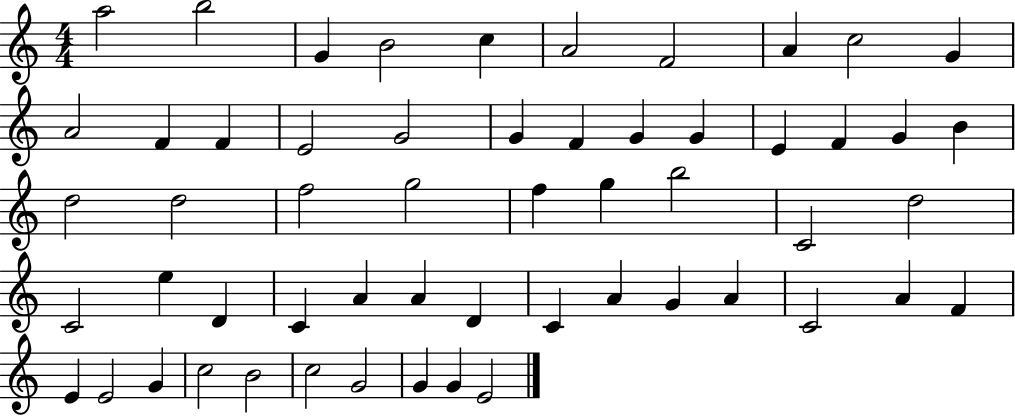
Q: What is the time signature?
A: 4/4